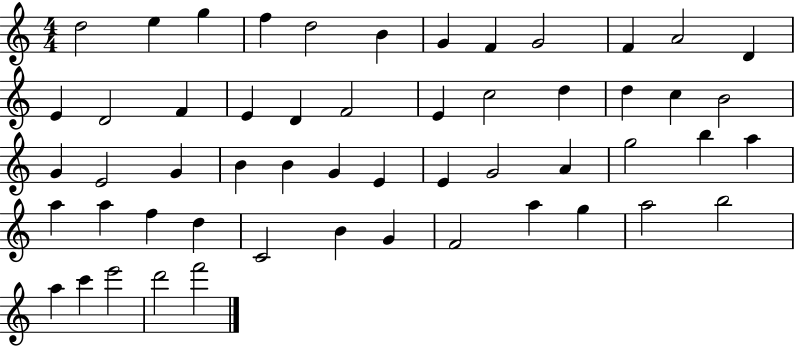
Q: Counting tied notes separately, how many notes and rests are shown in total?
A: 54